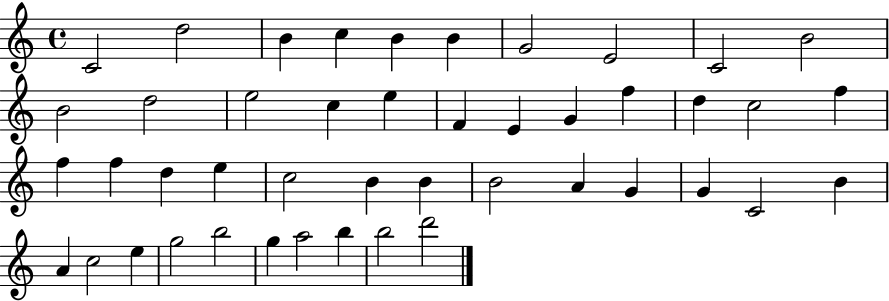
C4/h D5/h B4/q C5/q B4/q B4/q G4/h E4/h C4/h B4/h B4/h D5/h E5/h C5/q E5/q F4/q E4/q G4/q F5/q D5/q C5/h F5/q F5/q F5/q D5/q E5/q C5/h B4/q B4/q B4/h A4/q G4/q G4/q C4/h B4/q A4/q C5/h E5/q G5/h B5/h G5/q A5/h B5/q B5/h D6/h